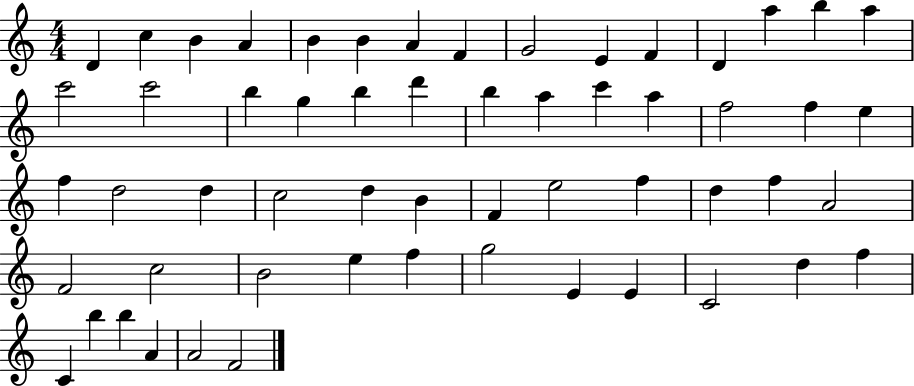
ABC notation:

X:1
T:
M:4/4
L:1/8
K:C
D2 c2 B2 A2 | B2 B2 A2 F2 | G4 E2 F2 | D2 a2 b2 a2 |
c'4 c'4 | b2 g2 b2 d'2 | b2 a2 c'2 a2 | f4 f2 e2 |
f2 d4 d2 | c4 d2 B2 | F2 e4 f2 | d2 f2 A4 |
F4 c4 | B4 e2 f2 | g4 E2 E2 | C4 d2 f2 |
C2 b2 b2 A2 | A4 F4 |]